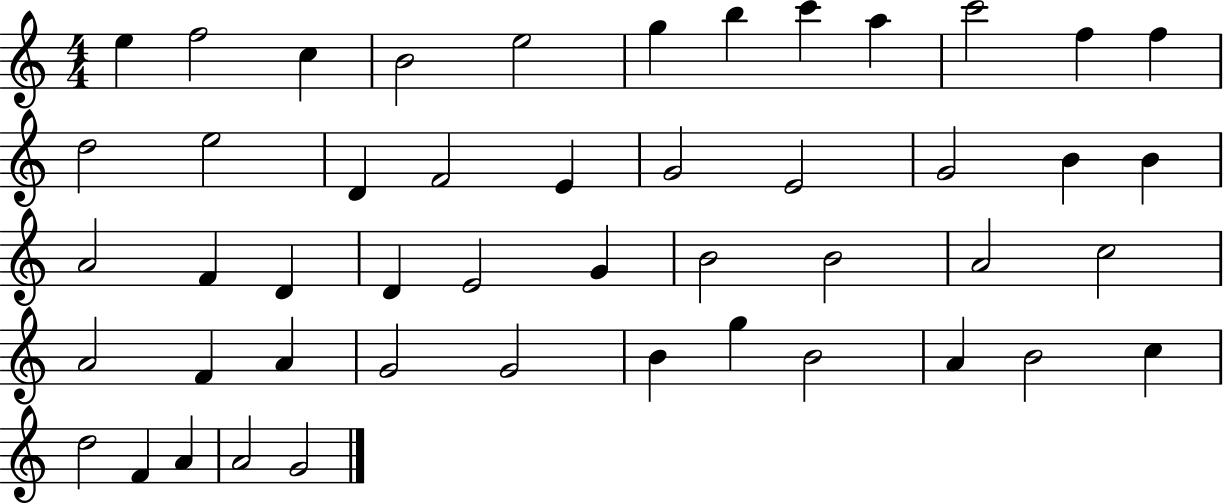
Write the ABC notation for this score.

X:1
T:
M:4/4
L:1/8
K:C
e2 f4 c2 | B4 e4 | g2 b2 c'2 a2 | c'4 f2 f2 |
d4 e4 | D2 F4 E2 | G4 E4 | G4 B2 B2 |
A4 F2 D2 | D2 E4 G2 | B4 B4 | A4 c4 |
A4 F2 A2 | G4 G4 | B2 g2 B4 | A2 B4 c2 |
d4 F2 A2 | A4 G4 |]